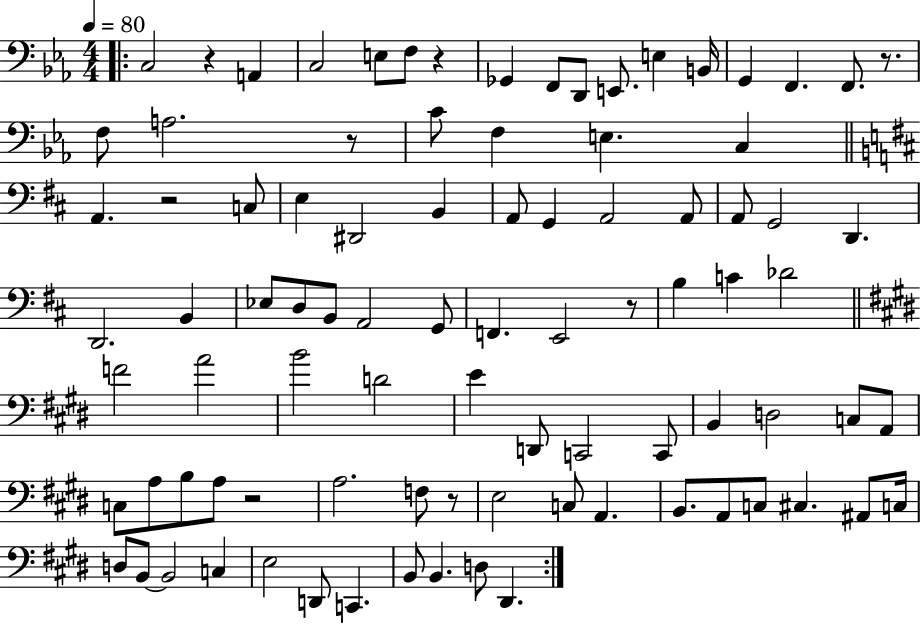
C3/h R/q A2/q C3/h E3/e F3/e R/q Gb2/q F2/e D2/e E2/e. E3/q B2/s G2/q F2/q. F2/e. R/e. F3/e A3/h. R/e C4/e F3/q E3/q. C3/q A2/q. R/h C3/e E3/q D#2/h B2/q A2/e G2/q A2/h A2/e A2/e G2/h D2/q. D2/h. B2/q Eb3/e D3/e B2/e A2/h G2/e F2/q. E2/h R/e B3/q C4/q Db4/h F4/h A4/h B4/h D4/h E4/q D2/e C2/h C2/e B2/q D3/h C3/e A2/e C3/e A3/e B3/e A3/e R/h A3/h. F3/e R/e E3/h C3/e A2/q. B2/e. A2/e C3/e C#3/q. A#2/e C3/s D3/e B2/e B2/h C3/q E3/h D2/e C2/q. B2/e B2/q. D3/e D#2/q.